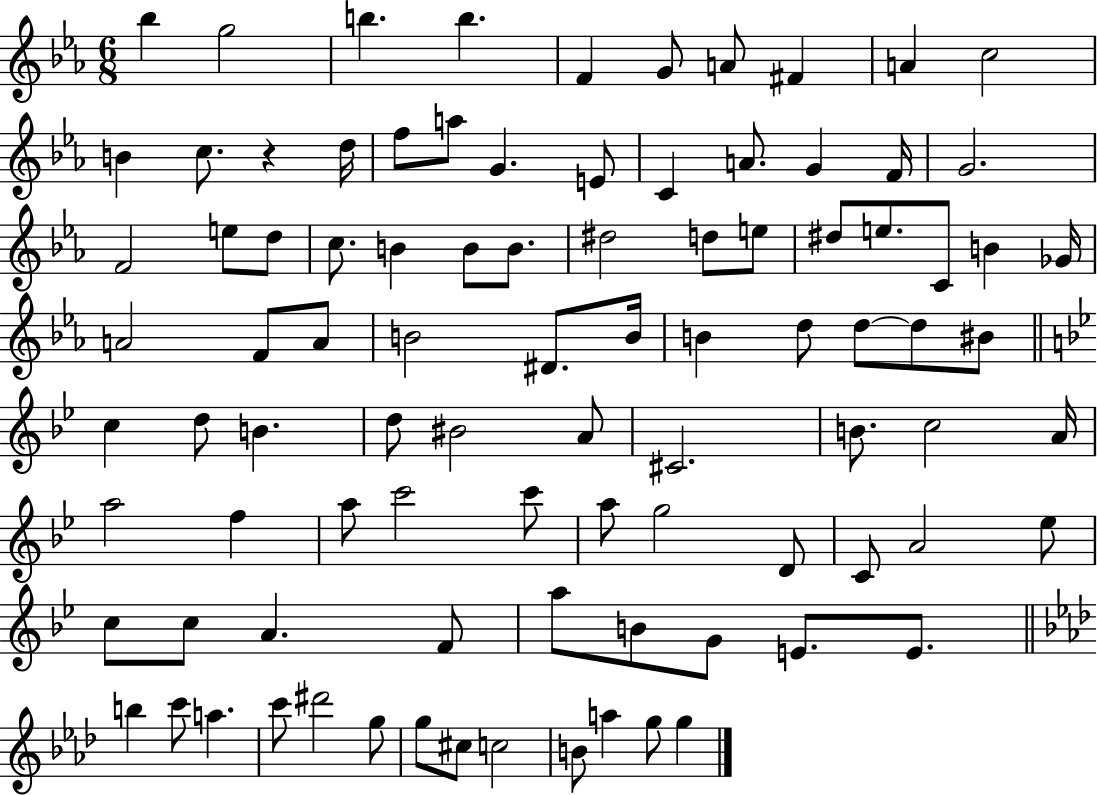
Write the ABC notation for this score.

X:1
T:
M:6/8
L:1/8
K:Eb
b2 g4 | =b3 =b3 | F2 G =A ^F2 | =A2 c4 |
=B2 c3/2 z2 d/2 | f =a G3 =E | C2 =A3/2 G2 F/2 | G6 |
F4 =e d | c3/2 =B2 =B =B3/2 | ^d4 =d =e | ^d =e3/2 C =B2 _G/2 |
=A4 F =A | =B4 ^D3/2 =B/2 | =B2 d d- d ^B ||
K:Bb
c2 d =B3 | d ^B4 A | ^C6 | =B3/2 c4 A/2 |
a4 f2 | a c'4 c' | a g4 D | C A4 e |
c c A3 F | a =B G =E3/2 =E3/2 ||
K:Ab
=b2 c' =a3 | c' ^d'4 g | g ^c =c4 | =B =a2 g g2 |]